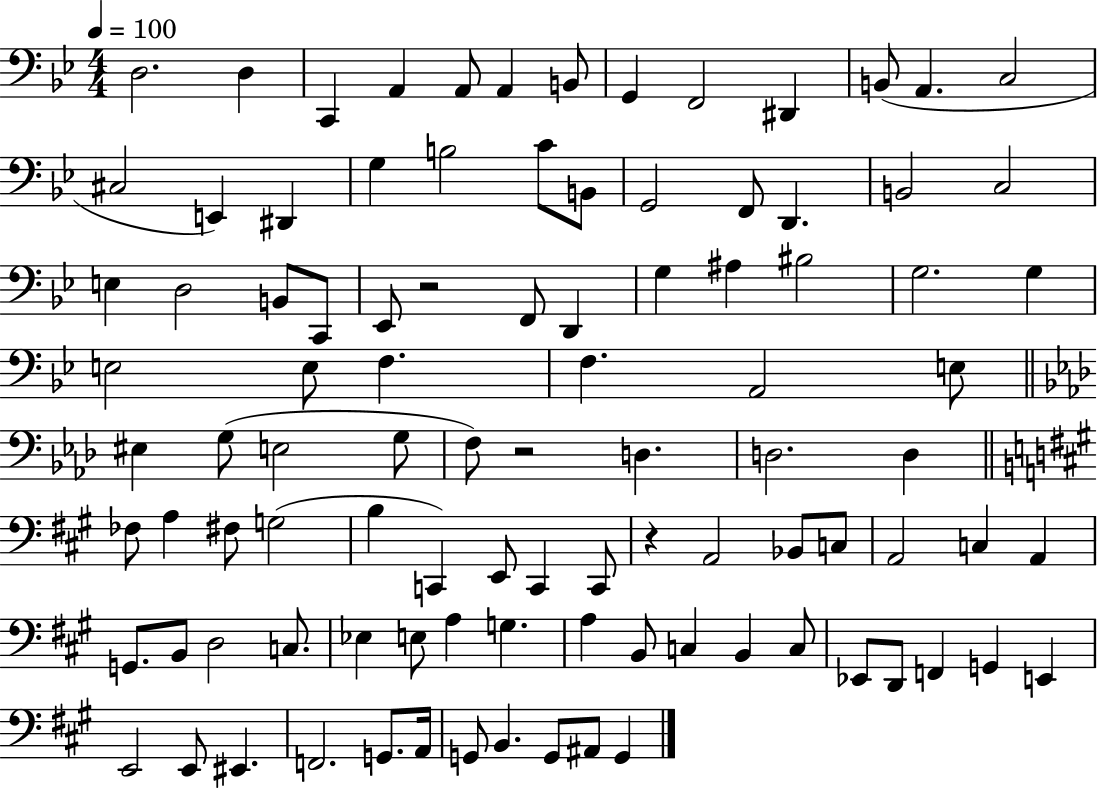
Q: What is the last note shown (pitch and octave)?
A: G2